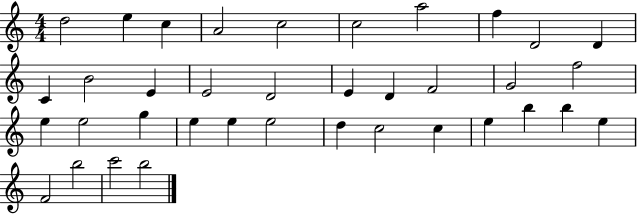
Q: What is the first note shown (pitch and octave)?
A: D5